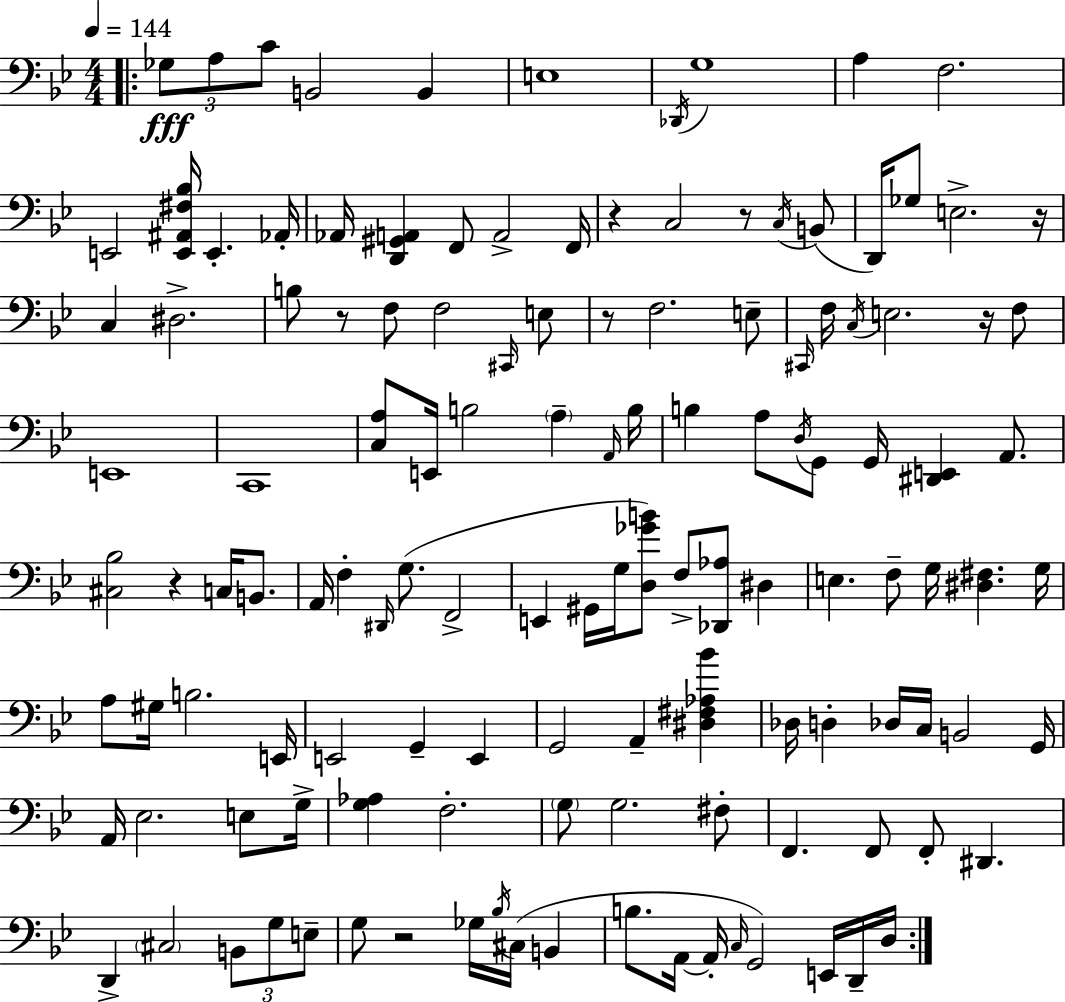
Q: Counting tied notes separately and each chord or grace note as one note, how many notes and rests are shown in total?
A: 129